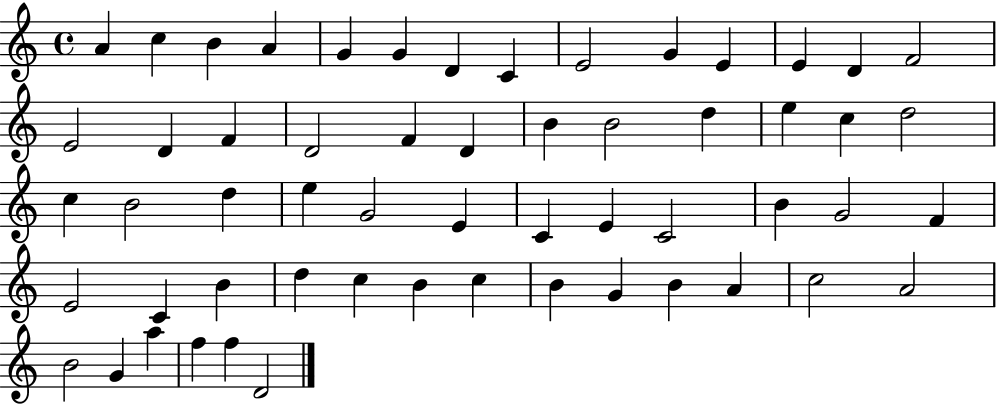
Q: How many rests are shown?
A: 0